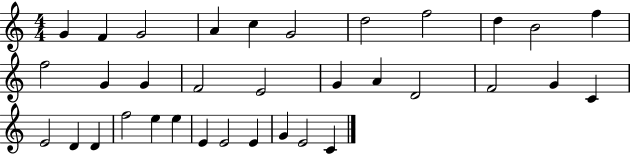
{
  \clef treble
  \numericTimeSignature
  \time 4/4
  \key c \major
  g'4 f'4 g'2 | a'4 c''4 g'2 | d''2 f''2 | d''4 b'2 f''4 | \break f''2 g'4 g'4 | f'2 e'2 | g'4 a'4 d'2 | f'2 g'4 c'4 | \break e'2 d'4 d'4 | f''2 e''4 e''4 | e'4 e'2 e'4 | g'4 e'2 c'4 | \break \bar "|."
}